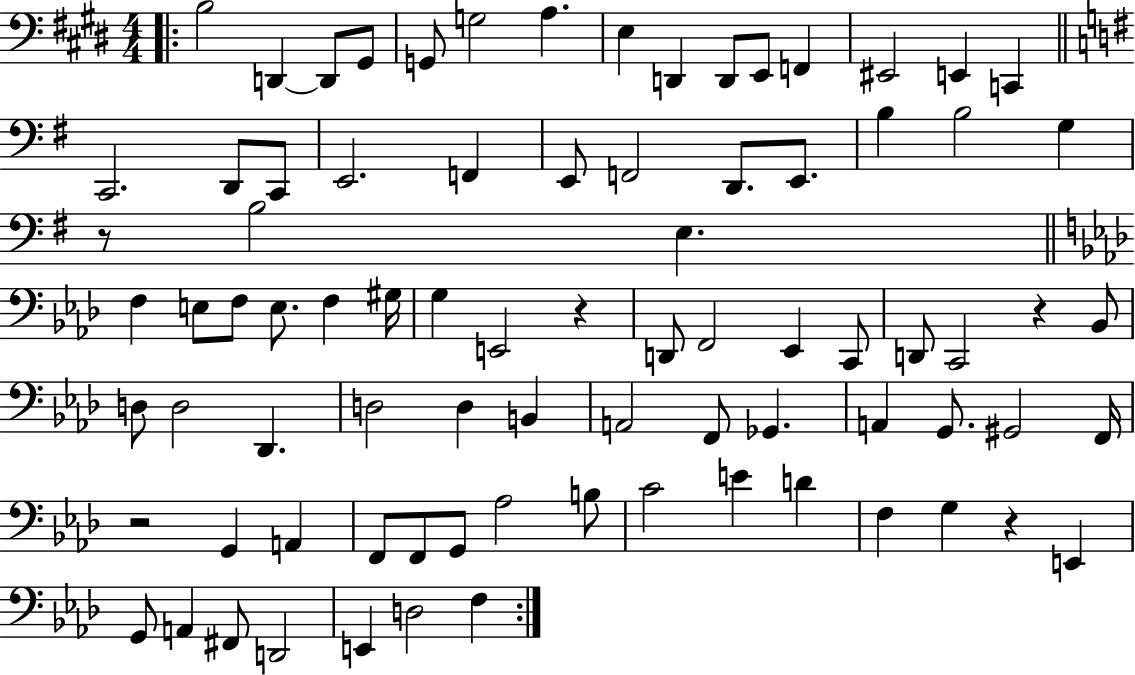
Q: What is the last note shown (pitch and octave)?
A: F3